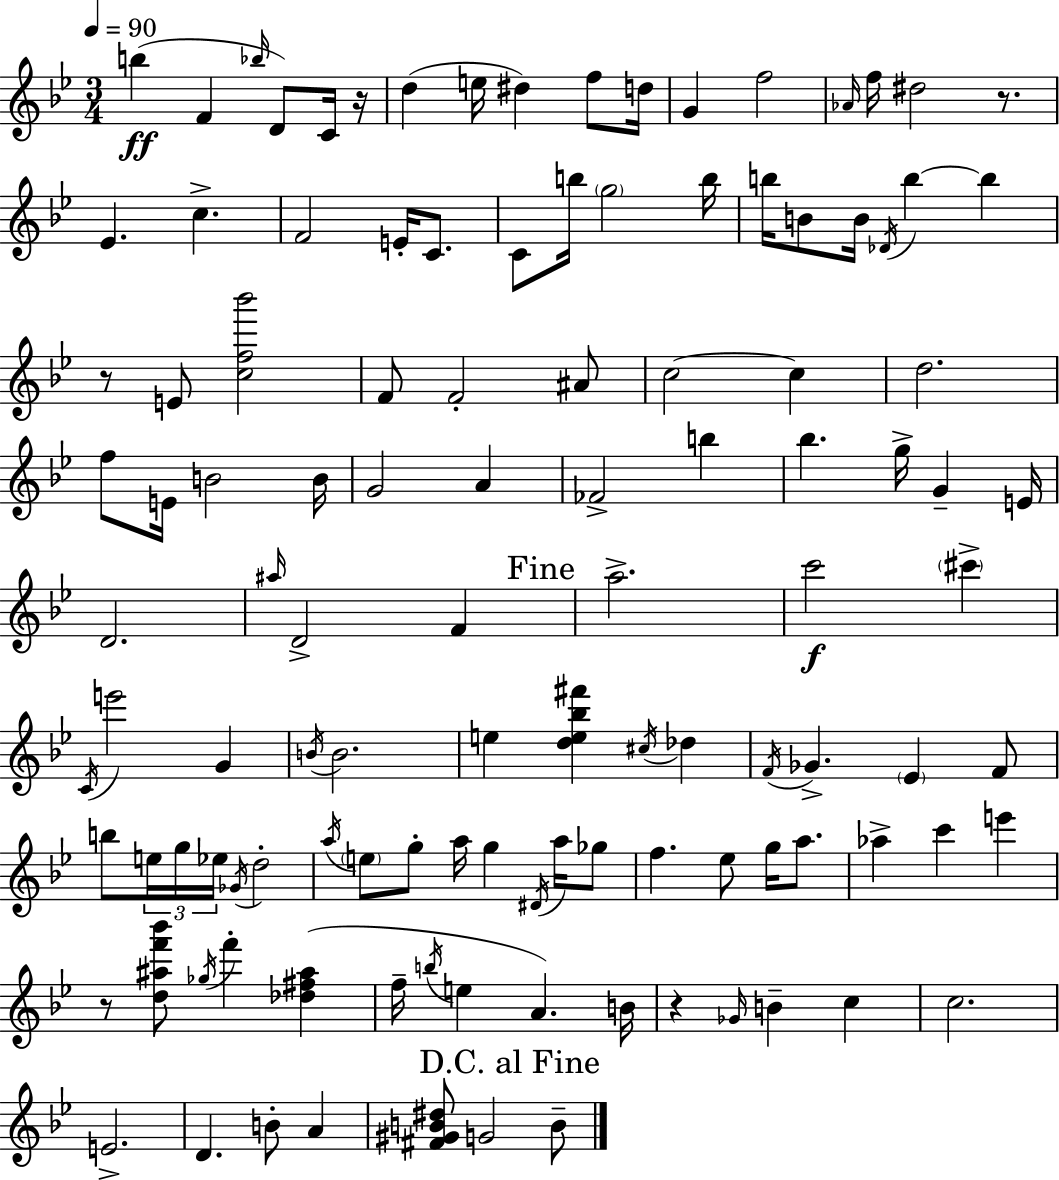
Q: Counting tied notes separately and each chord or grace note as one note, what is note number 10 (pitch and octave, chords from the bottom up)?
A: D5